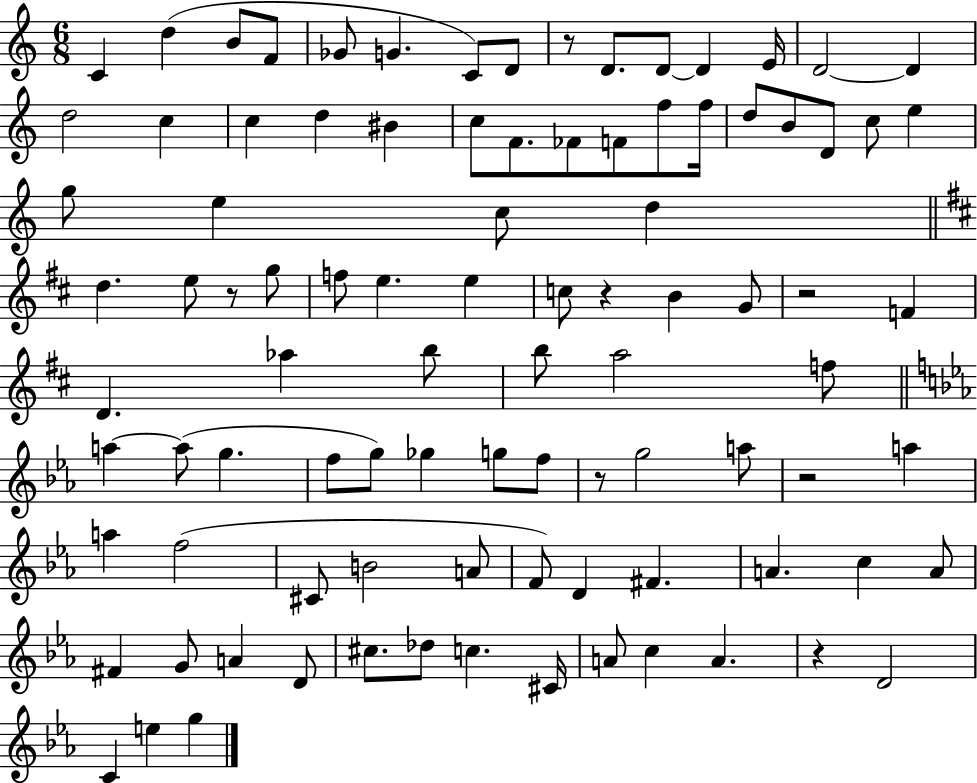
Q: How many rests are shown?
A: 7